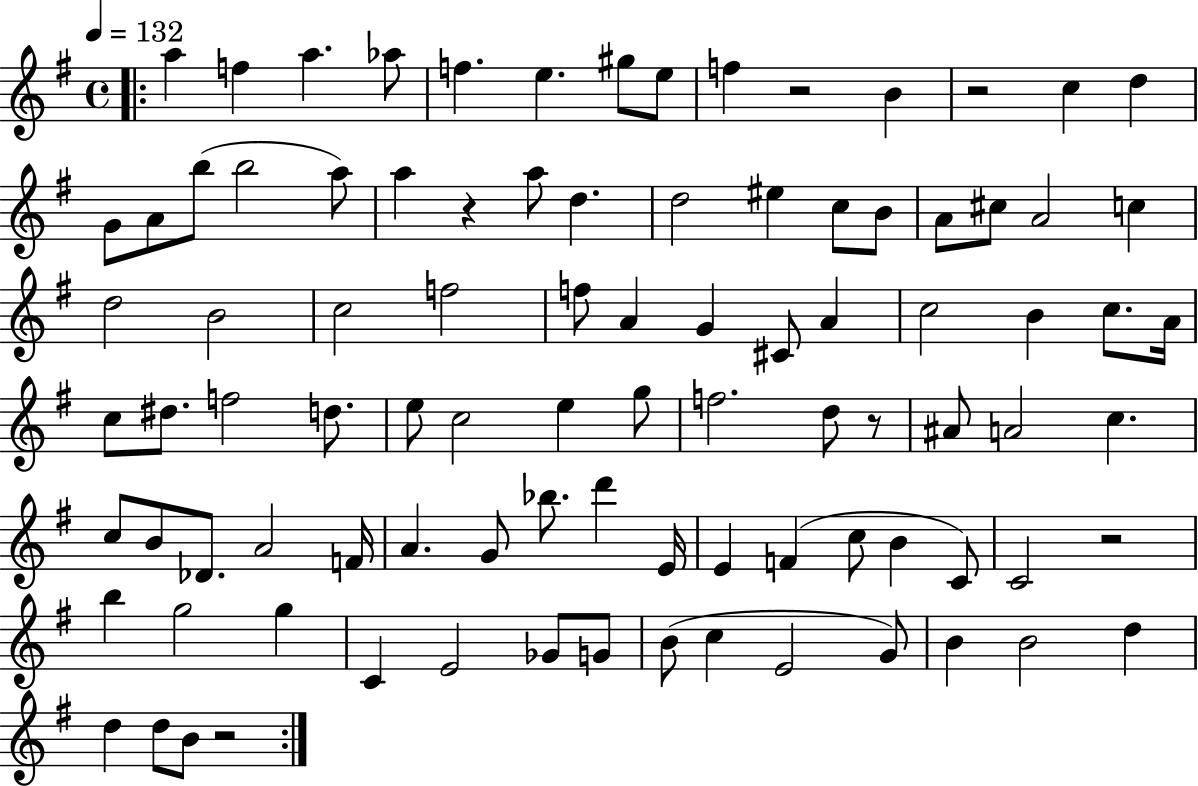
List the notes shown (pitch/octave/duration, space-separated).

A5/q F5/q A5/q. Ab5/e F5/q. E5/q. G#5/e E5/e F5/q R/h B4/q R/h C5/q D5/q G4/e A4/e B5/e B5/h A5/e A5/q R/q A5/e D5/q. D5/h E#5/q C5/e B4/e A4/e C#5/e A4/h C5/q D5/h B4/h C5/h F5/h F5/e A4/q G4/q C#4/e A4/q C5/h B4/q C5/e. A4/s C5/e D#5/e. F5/h D5/e. E5/e C5/h E5/q G5/e F5/h. D5/e R/e A#4/e A4/h C5/q. C5/e B4/e Db4/e. A4/h F4/s A4/q. G4/e Bb5/e. D6/q E4/s E4/q F4/q C5/e B4/q C4/e C4/h R/h B5/q G5/h G5/q C4/q E4/h Gb4/e G4/e B4/e C5/q E4/h G4/e B4/q B4/h D5/q D5/q D5/e B4/e R/h